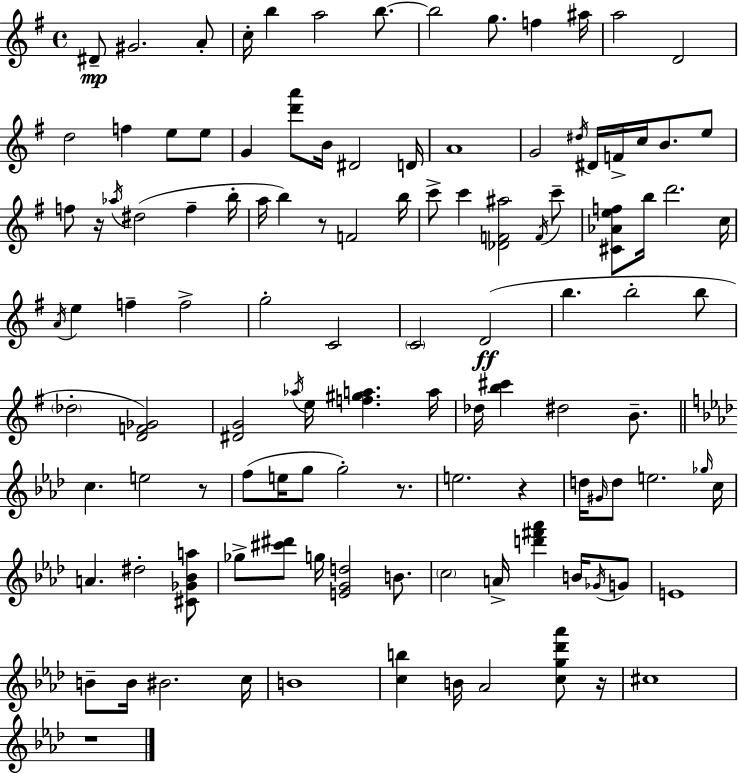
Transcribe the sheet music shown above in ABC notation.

X:1
T:
M:C
L:1/8
K:Em
!mp!!tenuto!^D ^G6 .A | .c/2 b2 a4 b3/2- | b4 g3/2 =f2 ^a/2 | a4 D4 |
d4 =f2 e e | G2 [d'a'] B/2 ^D4 =D/2 | A8 | G4 {/^d/2} ^D/2 !accent!=F/2 c/2 B3/2 e |
=f z/2 {/_a/2} (^d4 !tenuto!=f2 .b/2 | a/2 b2) z =F4 b/2 | !accent!c' c'2 [_D=F^a]4 {/=F/2} !tenuto!c' | [^C_Ae=f] b/2 d'6 =c/2 |
{/A/2} e2 !tenuto!=f2 !accent!=f4 | .g4 C4 | C4 (!ff!D4 | b3 .b4 b |
._d4 [=D=F_G]4) | [^DG]4 {/_a/2} e/2 [=f^g=a]3 =a/2 | _d/2 [b^c']2 ^d4 !tenuto!B3/2 ||
K:Ab
c3 =e4 z | (f =e/2 g .g4) z3/2 | =e6 z2 | =d/2 {^G/2} =d =e6 {_g/2} c/2 |
=A3 .^d4 [^C_GB=a] | !accent!_g [^c'^d'] =g/2 [=E=G=d]4 =B3/2 | c4 !accent!=A/2 [=d'^f'_a']2 =B/2 {/_G/2} =G | =E8 |
!tenuto!=B =B/2 ^B6 c/2 | =B8 | [c=b]2 =B/2 A4 [cgd'a'] z/2 | ^c8 |
z8 |]